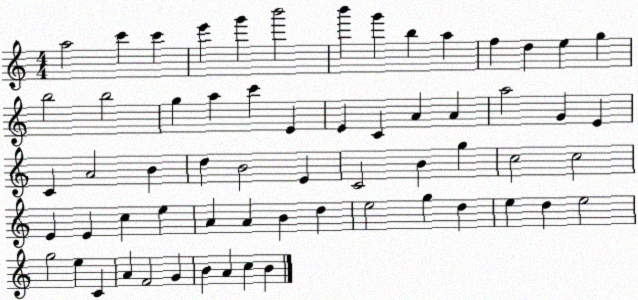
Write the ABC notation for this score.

X:1
T:
M:4/4
L:1/8
K:C
a4 c'2 c'2 | e'2 g'2 b'4 | b'2 g'2 b2 a2 | f2 d2 e2 g2 |
b4 b4 | g2 a2 c'2 E2 | E2 C2 A2 A2 | a4 G2 E2 |
C2 A4 B2 | d2 B4 E2 | C4 B2 g2 | c4 c4 |
E2 E2 c2 e2 | A2 A2 B2 d2 | e4 g2 d2 | e2 d2 e4 |
g4 e2 C2 | A2 F4 G2 | B2 A2 c2 B2 |]